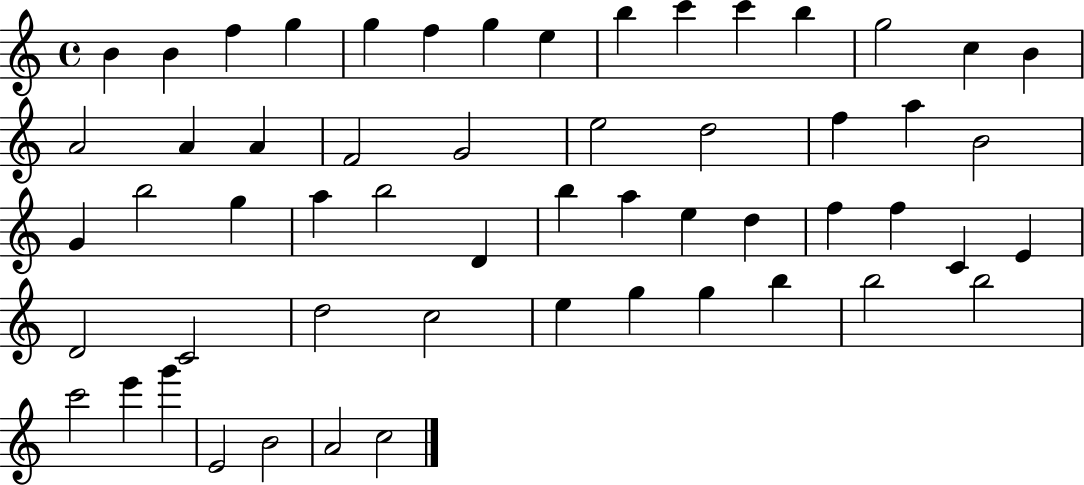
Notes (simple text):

B4/q B4/q F5/q G5/q G5/q F5/q G5/q E5/q B5/q C6/q C6/q B5/q G5/h C5/q B4/q A4/h A4/q A4/q F4/h G4/h E5/h D5/h F5/q A5/q B4/h G4/q B5/h G5/q A5/q B5/h D4/q B5/q A5/q E5/q D5/q F5/q F5/q C4/q E4/q D4/h C4/h D5/h C5/h E5/q G5/q G5/q B5/q B5/h B5/h C6/h E6/q G6/q E4/h B4/h A4/h C5/h